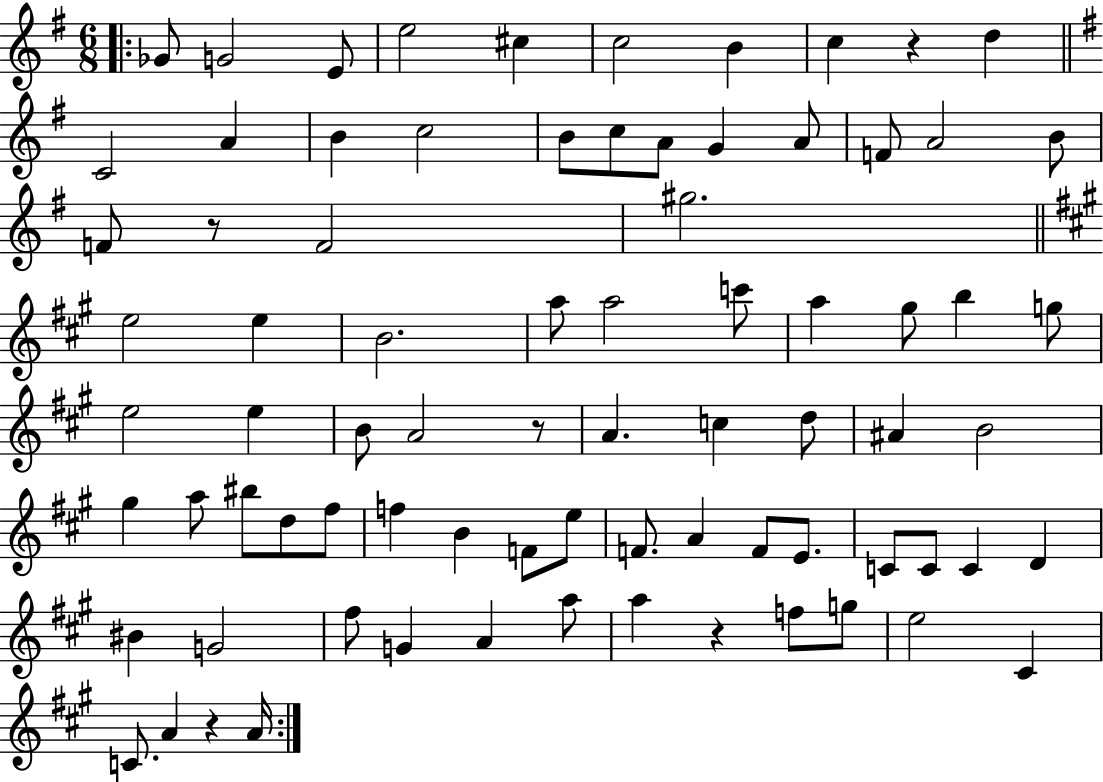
X:1
T:
M:6/8
L:1/8
K:G
|: _G =G4 E | e4 ^c2 | c4 B2 | c2 z2 d2 ||
K:G
C4 A2 | B2 c4 | B c A G2 A | =F A4 B |
=F z =F4 | ^g6 ||
K:A
e4 e2 | B6 | a a4 =c' | a2 g b2 =g |
e4 e2 | B A4 z | A3 =c2 d | ^A2 B4 |
g2 a ^b d f | =f2 B2 =F e | =F3/2 A2 =F E3/2 | =C =C =C2 D2 |
^B2 =G4 | f =G2 A2 a | a2 z2 =f =g | e4 C2 |
=C3/2 A2 z2 A/2 :|